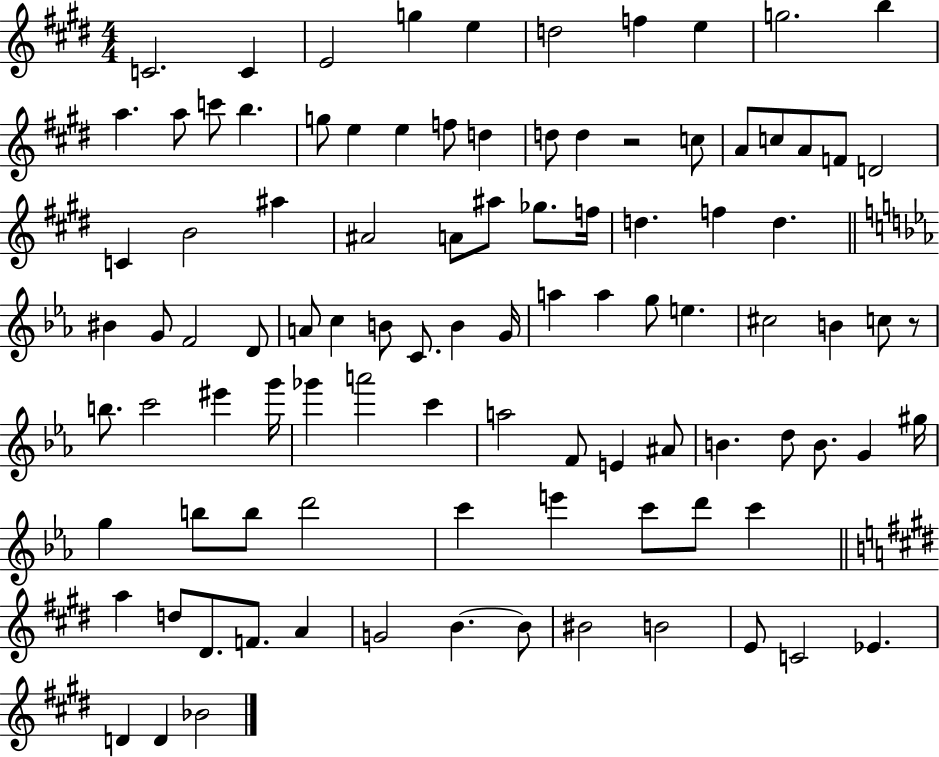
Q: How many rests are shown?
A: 2